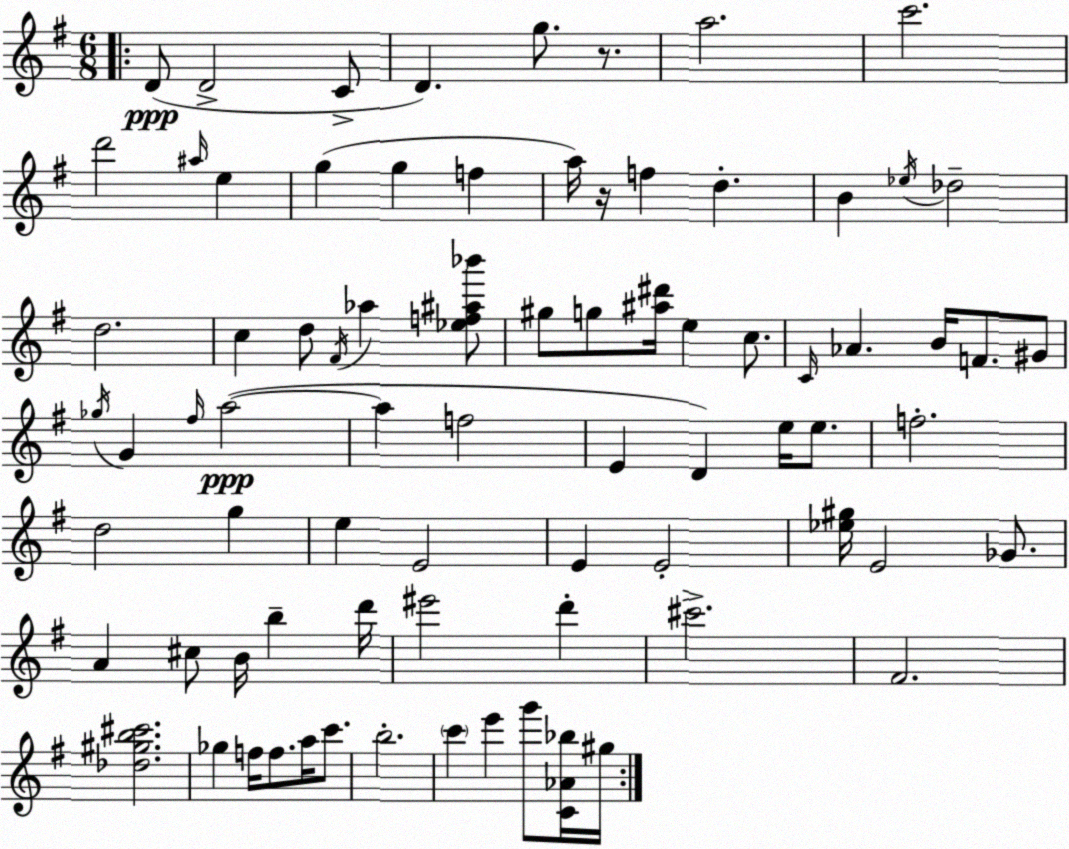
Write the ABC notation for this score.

X:1
T:
M:6/8
L:1/8
K:G
|: (!ppp!D !accent!D4 !accent!C | D3) g3/2 z3/2 | a6 | c'6 |
d'4 {^a/2} e2 | (g2 g2 =f2 | a/2) z/2 =f2 .d3 | B2 {/_e/2} !tenuto!_d4 |
d6 | c2 d {/F/2} _a2 [_e=f^a_b'] | ^g =g [^a^d']/2 e2 c3/2 | {C/2} _A3 B/2 =F3/2 ^G |
{/_g/2} =G2 {f/2} (!ppp!a4- | a2 =f4 | E2 D2) e/2 e3/2 | .=f6 |
d4 g2 | e2 E4 | E2 .E4 | [_e^g]/2 =E4 _G3/2 |
A2 ^c B/2 !tenuto!b2 d'/2 | ^e'4 .d'2 | !accent!^c'6 | F6 |
[_d^gb^c']6 | _g2 =f/2 =f3/2 a/2 c'3/2 | .b6 | c'2 e'2 g' [C_A_b]/2 ^g/2 :|